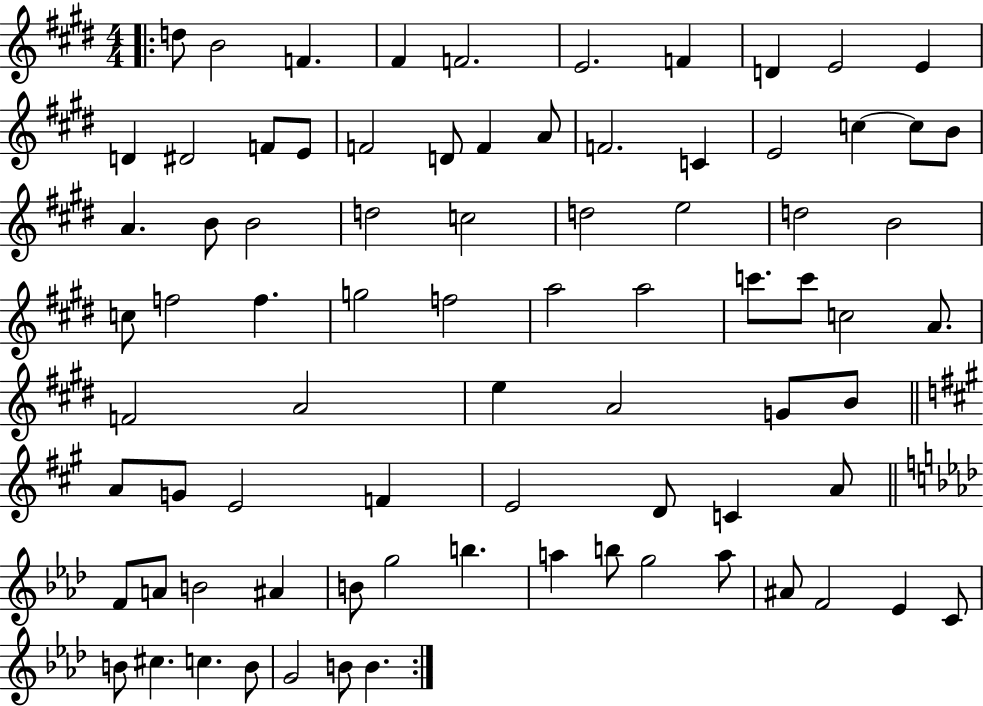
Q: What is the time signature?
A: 4/4